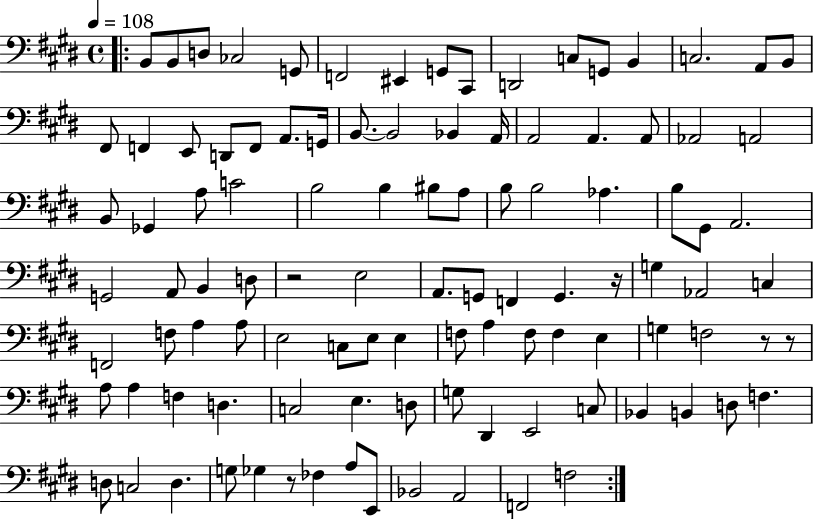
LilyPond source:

{
  \clef bass
  \time 4/4
  \defaultTimeSignature
  \key e \major
  \tempo 4 = 108
  \repeat volta 2 { \bar ".|:" b,8 b,8 d8 ces2 g,8 | f,2 eis,4 g,8 cis,8 | d,2 c8 g,8 b,4 | c2. a,8 b,8 | \break fis,8 f,4 e,8 d,8 f,8 a,8. g,16 | b,8.~ b,2 bes,4 a,16 | a,2 a,4. a,8 | aes,2 a,2 | \break b,8 ges,4 a8 c'2 | b2 b4 bis8 a8 | b8 b2 aes4. | b8 gis,8 a,2. | \break g,2 a,8 b,4 d8 | r2 e2 | a,8. g,8 f,4 g,4. r16 | g4 aes,2 c4 | \break f,2 f8 a4 a8 | e2 c8 e8 e4 | f8 a4 f8 f4 e4 | g4 f2 r8 r8 | \break a8 a4 f4 d4. | c2 e4. d8 | g8 dis,4 e,2 c8 | bes,4 b,4 d8 f4. | \break d8 c2 d4. | g8 ges4 r8 fes4 a8 e,8 | bes,2 a,2 | f,2 f2 | \break }
}